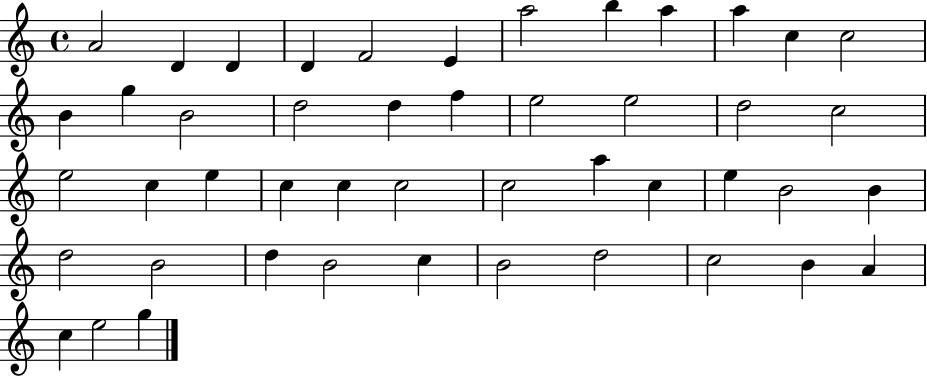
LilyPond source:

{
  \clef treble
  \time 4/4
  \defaultTimeSignature
  \key c \major
  a'2 d'4 d'4 | d'4 f'2 e'4 | a''2 b''4 a''4 | a''4 c''4 c''2 | \break b'4 g''4 b'2 | d''2 d''4 f''4 | e''2 e''2 | d''2 c''2 | \break e''2 c''4 e''4 | c''4 c''4 c''2 | c''2 a''4 c''4 | e''4 b'2 b'4 | \break d''2 b'2 | d''4 b'2 c''4 | b'2 d''2 | c''2 b'4 a'4 | \break c''4 e''2 g''4 | \bar "|."
}